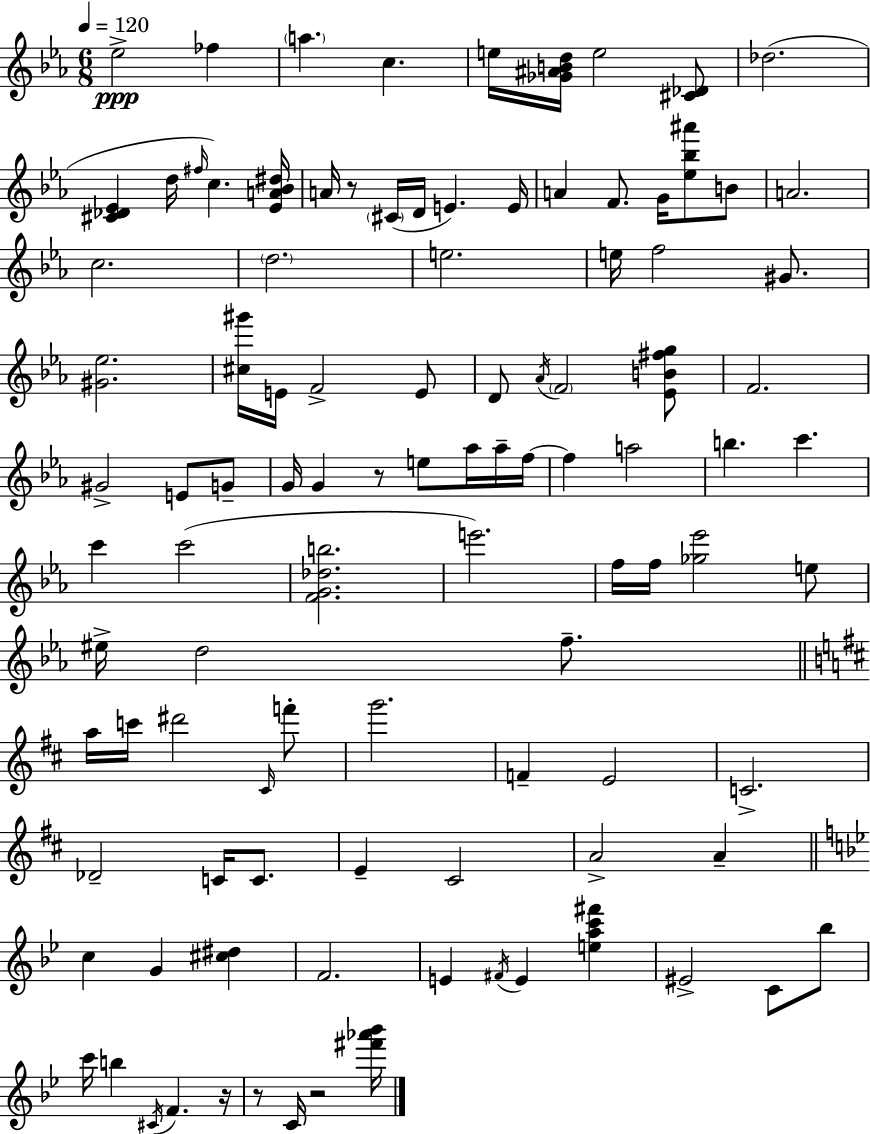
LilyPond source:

{
  \clef treble
  \numericTimeSignature
  \time 6/8
  \key c \minor
  \tempo 4 = 120
  ees''2->\ppp fes''4 | \parenthesize a''4. c''4. | e''16 <ges' ais' b' d''>16 e''2 <cis' des'>8 | des''2.( | \break <cis' des' ees'>4 d''16 \grace { fis''16 }) c''4. <ees' a' bes' dis''>16 | a'16 r8 \parenthesize cis'16( d'16 e'4.) e'16 | a'4 f'8. g'16 <ees'' bes'' ais'''>8 b'8 | a'2. | \break c''2. | \parenthesize d''2. | e''2. | e''16 f''2 gis'8. | \break <gis' ees''>2. | <cis'' gis'''>16 e'16 f'2-> e'8 | d'8 \acciaccatura { aes'16 } \parenthesize f'2 <ees' b' fis'' g''>8 | f'2. | \break gis'2-> e'8 g'8-- | g'16 g'4 r8 e''8 aes''16 aes''16-- f''16~ | f''4 a''2 | b''4. c'''4. | \break c'''4 c'''2( | <f' g' des'' b''>2. | e'''2.) | f''16 f''16 <ges'' ees'''>2 e''8 | \break eis''16-> d''2 f''8.-- | \bar "||" \break \key d \major a''16 c'''16 dis'''2 \grace { cis'16 } f'''8-. | g'''2. | f'4-- e'2 | c'2.-> | \break des'2-- c'16 c'8. | e'4-- cis'2 | a'2-> a'4-- | \bar "||" \break \key bes \major c''4 g'4 <cis'' dis''>4 | f'2. | e'4 \acciaccatura { fis'16 } e'4 <e'' a'' c''' fis'''>4 | eis'2-> c'8 bes''8 | \break c'''16 b''4 \acciaccatura { cis'16 } f'4. r16 | r8 c'16 r2 <fis''' aes''' bes'''>16 | \bar "|."
}